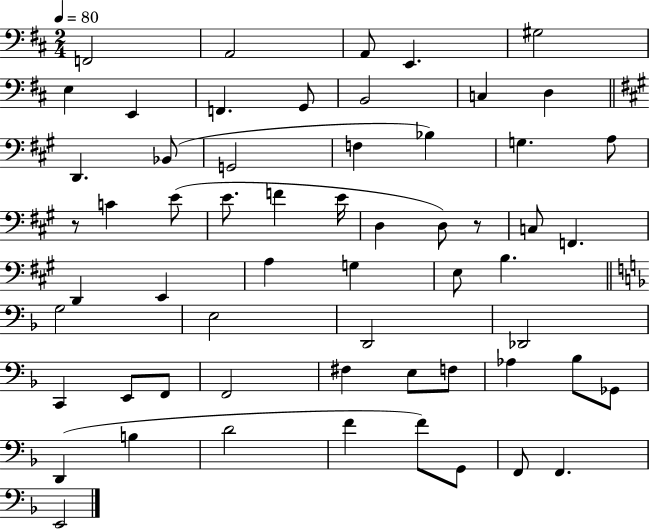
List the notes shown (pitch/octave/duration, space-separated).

F2/h A2/h A2/e E2/q. G#3/h E3/q E2/q F2/q. G2/e B2/h C3/q D3/q D2/q. Bb2/e G2/h F3/q Bb3/q G3/q. A3/e R/e C4/q E4/e E4/e. F4/q E4/s D3/q D3/e R/e C3/e F2/q. D2/q E2/q A3/q G3/q E3/e B3/q. G3/h E3/h D2/h Db2/h C2/q E2/e F2/e F2/h F#3/q E3/e F3/e Ab3/q Bb3/e Gb2/e D2/q B3/q D4/h F4/q F4/e G2/e F2/e F2/q. E2/h